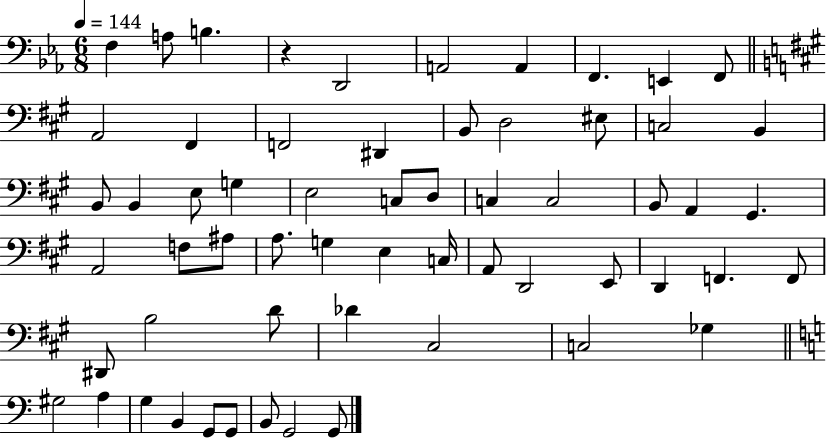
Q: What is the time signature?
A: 6/8